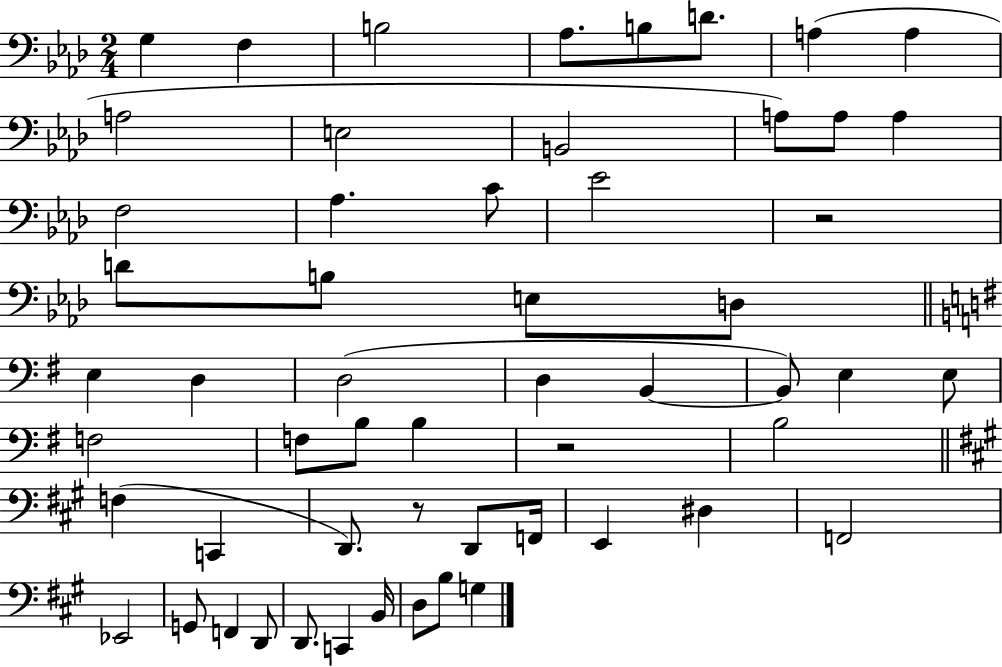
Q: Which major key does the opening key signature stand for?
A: Ab major